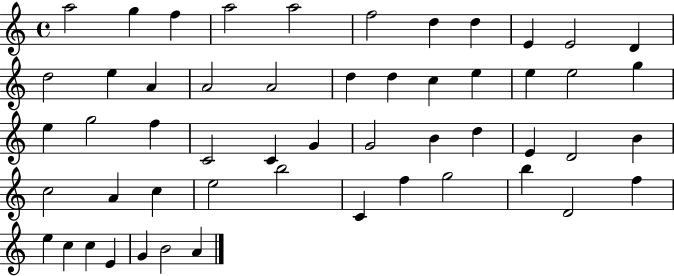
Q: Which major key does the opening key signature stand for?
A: C major